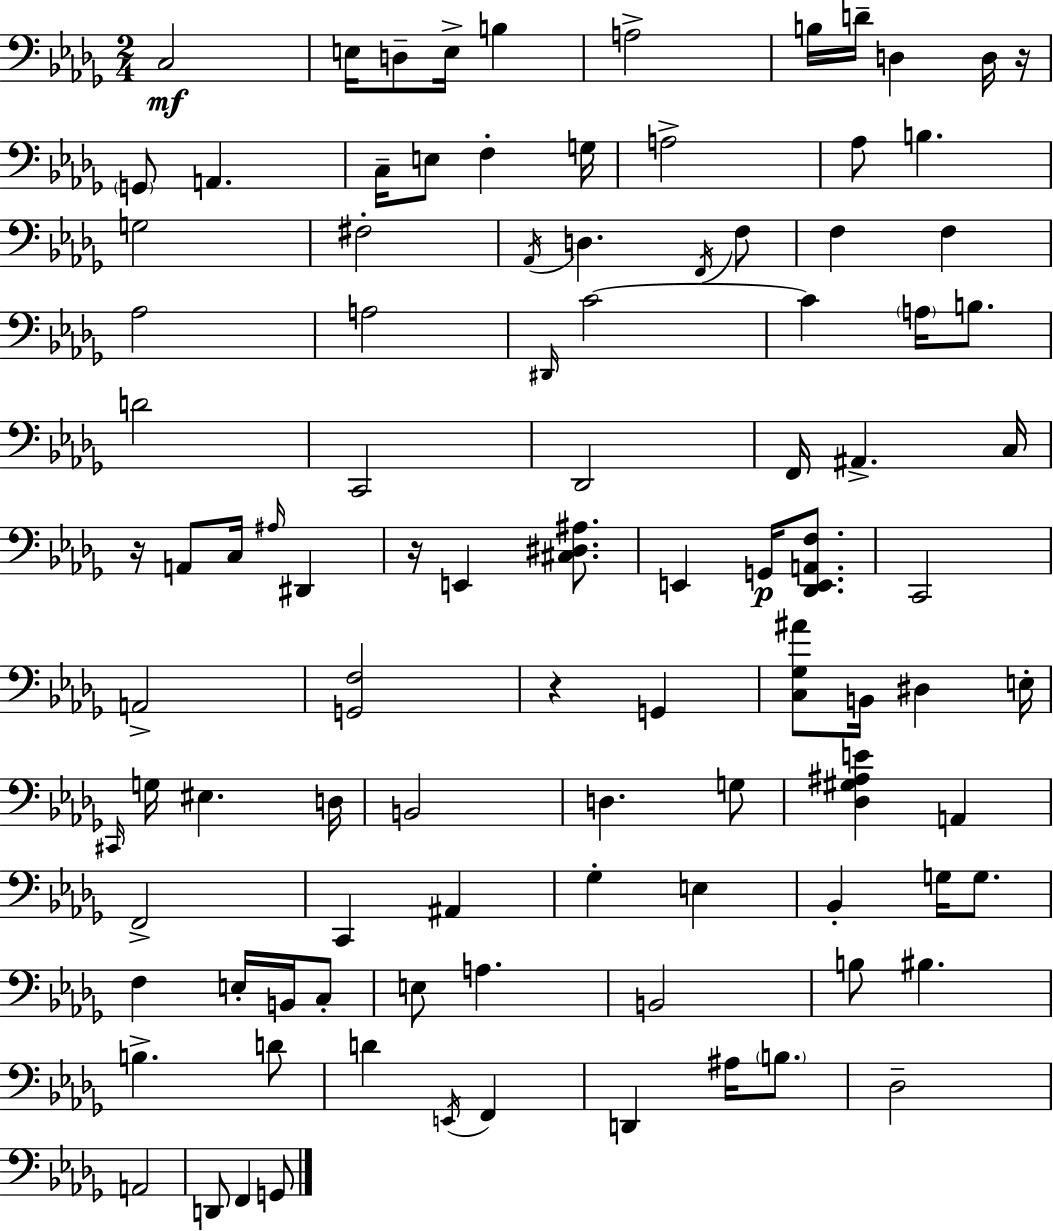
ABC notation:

X:1
T:
M:2/4
L:1/8
K:Bbm clef=bass
!mf!C,4 | =E,/2 !tenuto!=D, !accent!=E,/2 =B,2 | !accent!=A,4 | =B,/2 !tenuto!=D/2 =D,2 =D,/2 z/2 |
=G,, =A,,3 | !tenuto!C,/2 =E, .F,2 =G,/2 | !accent!=A,4 | A, =B,3 |
=G,4 | .^F,4 | {/A,,/2} =D,3 {/F,,/2} F, | F,2 F,2 |
A,4 | =A,4 | {^D,,/2} C4- | C2 =A,/2 =B,3/2 |
=D4 | C,,4 | D,,4 | F,,/2 !accent!^A,,3 C,/2 |
z/2 =A,, C,/2 {^A,/2} ^D,,2 | z/2 =E,,2 [^C,^D,^A,]3/2 | =E,,2 !p!=G,,/2 [D,,=E,,=A,,F,]3/2 | C,,4 |
!accent!=A,,4 | [=G,,F,]4 | z2 =G,,2 | [C,G,^A] =B,,/2 ^D,2 .=E,/2 |
{^C,,/2} =G,/2 ^E,3 =D,/2 | =B,,4 | =D,3 =G, | [D,^G,^A,=E]2 =A,,2 |
!accent!F,,4 | C,,2 ^A,,2 | .G,2 =E,2 | .B,,2 =G,/2 =G,3/2 |
F,2 .=E,/2 =B,,/2 .C, | =E, =A,3 | =B,,4 | =B, ^B,3 |
!accent!=B,3 =D | =D2 {/=E,,/2} F,,2 | =D,,2 ^A,/2 =B,3/2 | !tenuto!D,4 |
=A,,4 | =D,, F,,2 =G,, |]